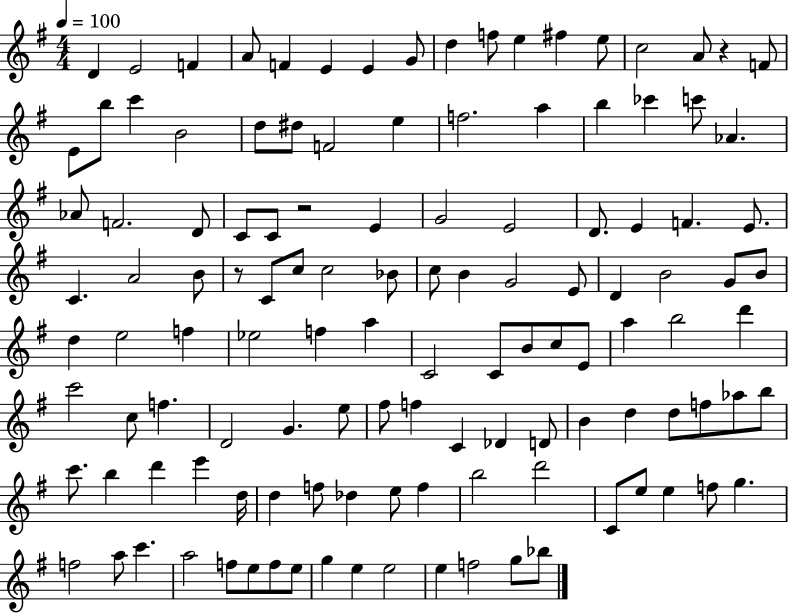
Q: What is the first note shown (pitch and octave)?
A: D4